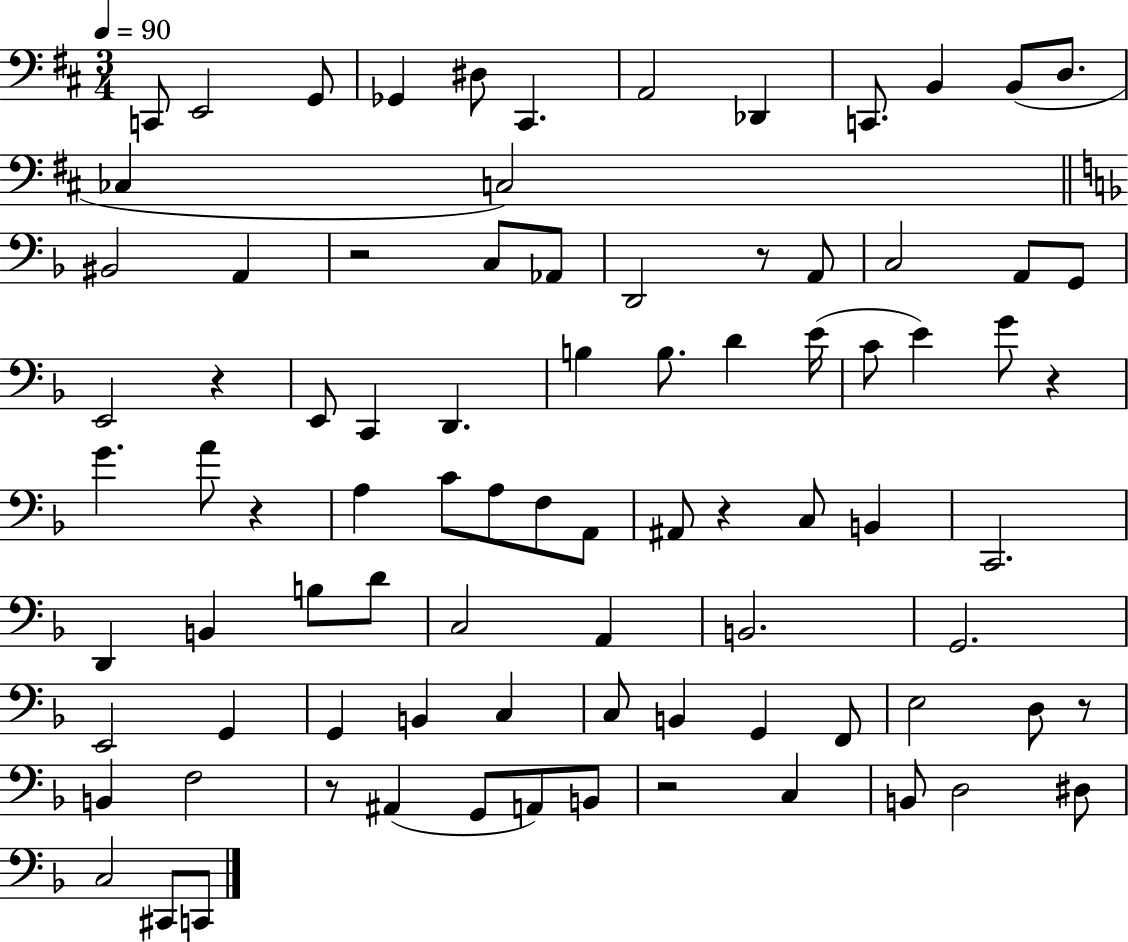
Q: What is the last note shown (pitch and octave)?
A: C2